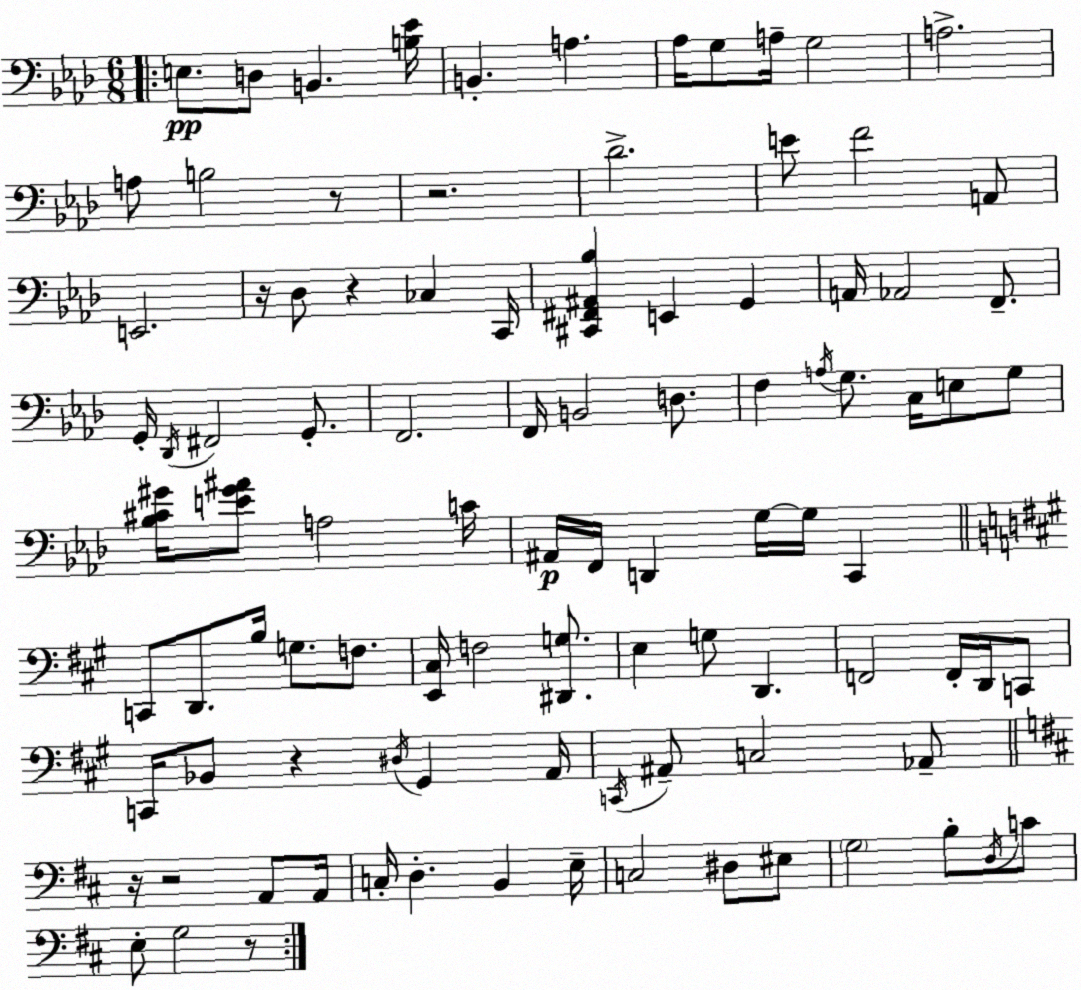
X:1
T:
M:6/8
L:1/8
K:Fm clef=bass
|: !pp!=E,3/2 =D, =B,,3 [=B,_E]/2 | .=B,,3 =A,3 | A,/2 G, !tenuto!=A,/2 G,4 | !accent!=A,6 |
=A, =B,4 z | z6 | !accent!D6 | =E F4 =A,, |
=E,,6 | z/2 D, z2 _C,2 =C,,/2 | [^C,,^F,,^A,,B,]2 =E,,2 G,,2 | =A,,/2 _A,,4 !tenuto!F,,3/2 |
.G,,/2 {/D,,/2} ^F,,4 .G,,3/2 | F,,6 | F,,/2 =B,,4 =D,3/2 | F,2 {/=A,/2} G,3/2 C,/2 =E, G, |
[B,^C^G]/2 [=E^G^A] =A,4 =C/2 | !p!^A,,/2 F,,/2 =D,,2 G,/2- G,/2 C,,2 ||
K:A clef=bass
=C,, D,,3/2 B,/2 =G,3/2 =F,3/2 | [E,,C,]/2 =F,4 [^D,,=G,]3/2 | E,2 =G, D,,3 | =F,,4 .=F,,/2 D,,/2 =C,, |
=C,,/2 _B,, z2 {/^D,/2} G,,2 A,,/2 | {/=C,,/2} !tenuto!^A,, =C,4 !tenuto!_A,, ||
K:D clef=bass
z/2 z4 A,, A,,/2 | .=C,/2 .D,3 B,,2 !tenuto!E,/2 | =C,4 ^D, ^E, | G,4 .B, {/D,/2} =C |
.E, G,4 z :|